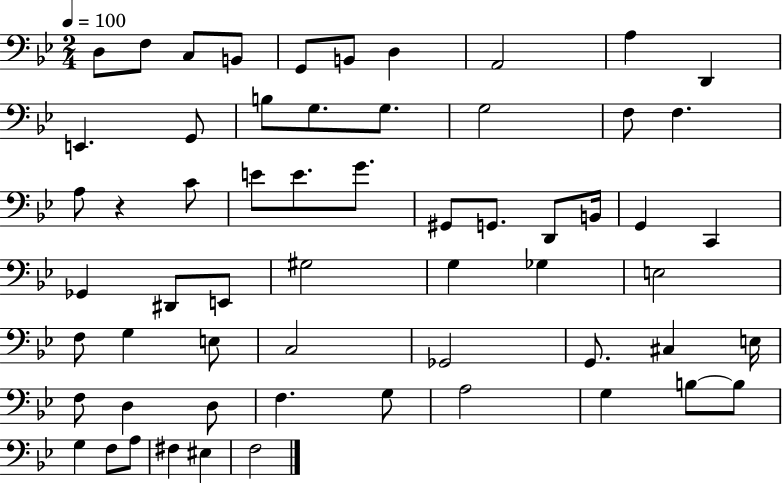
X:1
T:
M:2/4
L:1/8
Q:1/4=100
K:Bb clef=bass
D, F, C, =B,, | G,, =B,, D,2 | A,,4 | A,2 D,,2 |
=E,,3 G,, | =B, G,3/2 G,3/2 | G,4 | F, F,3 |
A, z2 C | =E =E3/2 G3/2 | ^G,, =G,,3/2 D,, =B,,/2 | G,,2 C,,2 |
_G,,2 ^D,, =E,, | ^G,4 | G,2 _G,2 | =E,4 |
F, G,2 =E, | C,4 | _G,,4 | G,,3/2 ^C,2 =E,/2 |
F, D,2 D, | F,3 G, | A,4 | G,2 =B,- =B, |
G,2 F, A, | ^F,2 ^E,2 | F,4 |]